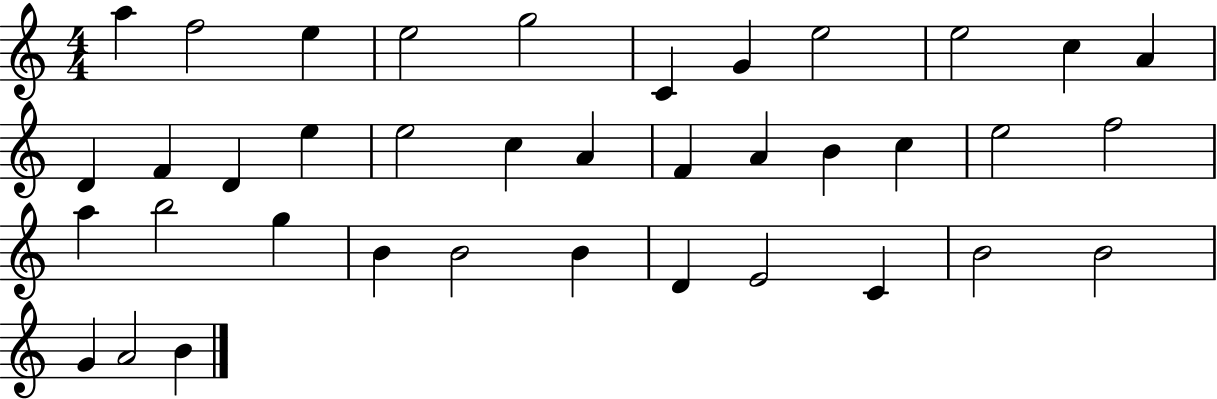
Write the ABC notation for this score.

X:1
T:
M:4/4
L:1/8
K:C
a2 f4 e2 | e4 g4 | C2 G2 e4 | e4 c2 A2 |
D2 F2 D2 e2 | e4 c2 A2 | F2 A2 B2 c2 | e4 f4 |
a2 b4 g2 | B2 B4 B2 | D2 E4 C2 | B4 B4 |
G2 A4 B2 |]